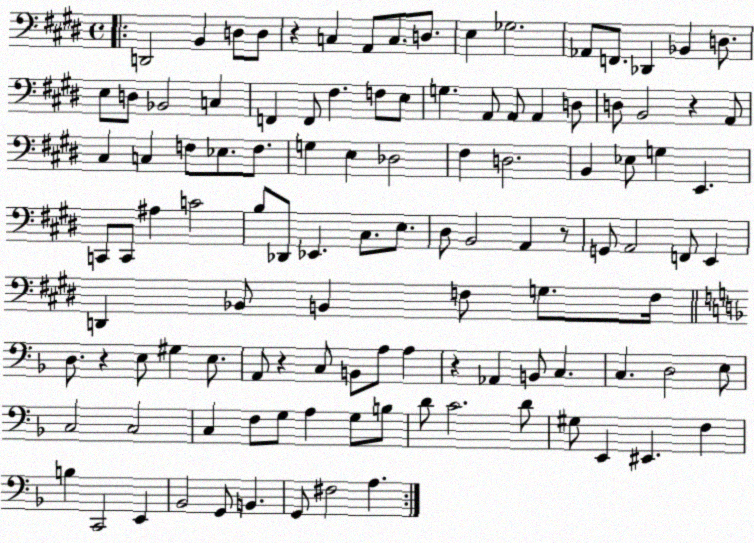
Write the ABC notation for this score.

X:1
T:
M:C
L:1/8
K:E clef=bass
|: =D,,4 B,,2 =D, =D, | z2 =C,2 A,, =C,3/2 =D,3/2 | E,2 _G,6 | _A,, =F,,3/2 _D,,2 _B,,2 =D,3/2 |
E, =D, _B,,4 =C,2 | =F,,2 =F,, ^F,3 =F, E, | =G,3 A,, A,, A,,2 =D, | =D, B,,4 z2 A,, |
C,2 =C,2 =F, _E,3/2 =F,3/2 | =G,2 E,2 _D,4 | F,2 =D,6 | B,,2 _E, =G,2 =E,,3 |
=C,, =C,, ^A,2 =C4 | B, _D,, _E,,3 C,3/2 =E,3/2 | D, B,,4 A,,2 z | =G,, A,,4 =F,, E,,2 |
=D,,2 _B,, =B,,2 =F, =G,3/2 =F,/2 ||
K:F clef=bass
D,3/2 z2 E, ^G,2 E,3/2 | A,, z2 C, =B,, A, A,2 | z2 _A,,2 =B,, C,3 | C,3 D,4 E, |
C,4 C,4 | C,2 F, G, A,2 G, =B, | D C6 D | ^G, E,,2 ^E,,3 F,2 |
=B,2 C,,4 E,,2 | B,,4 G,, =B,,3 | G,, ^F,4 A,3 :|